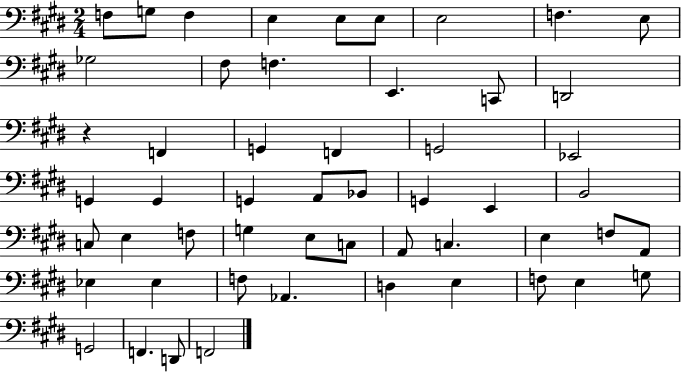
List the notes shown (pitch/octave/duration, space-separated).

F3/e G3/e F3/q E3/q E3/e E3/e E3/h F3/q. E3/e Gb3/h F#3/e F3/q. E2/q. C2/e D2/h R/q F2/q G2/q F2/q G2/h Eb2/h G2/q G2/q G2/q A2/e Bb2/e G2/q E2/q B2/h C3/e E3/q F3/e G3/q E3/e C3/e A2/e C3/q. E3/q F3/e A2/e Eb3/q Eb3/q F3/e Ab2/q. D3/q E3/q F3/e E3/q G3/e G2/h F2/q. D2/e F2/h